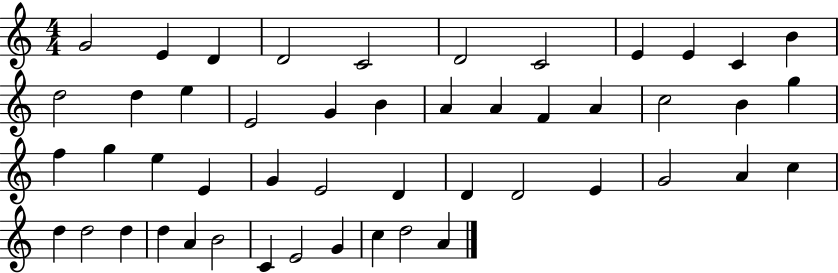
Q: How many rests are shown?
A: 0